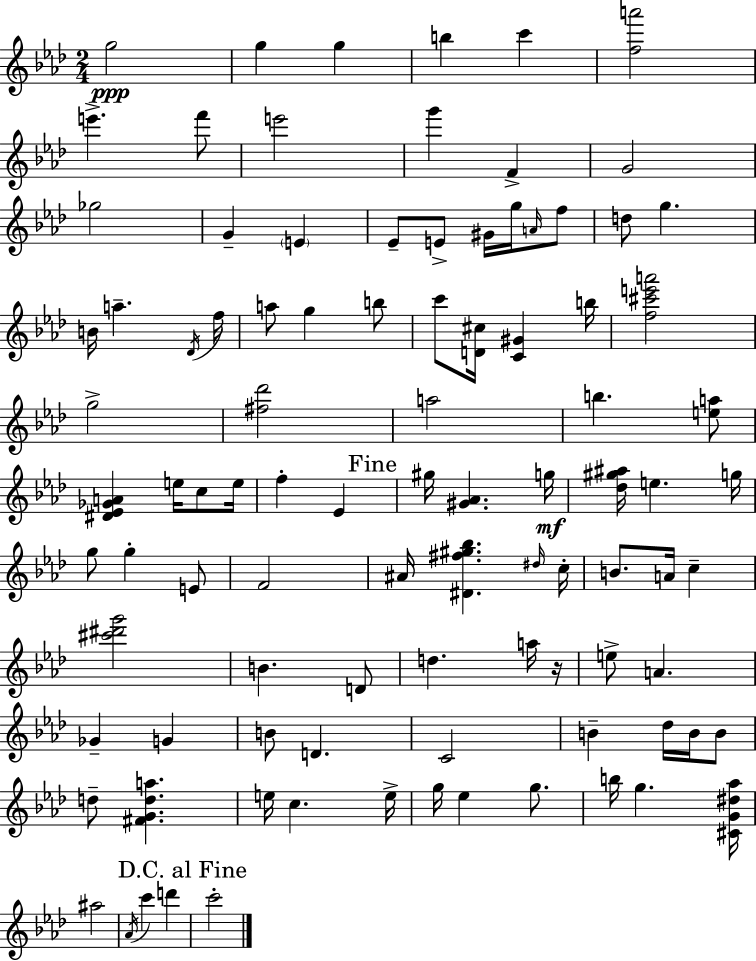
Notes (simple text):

G5/h G5/q G5/q B5/q C6/q [F5,A6]/h E6/q. F6/e E6/h G6/q F4/q G4/h Gb5/h G4/q E4/q Eb4/e E4/e G#4/s G5/s {A4/s} F5/e D5/e G5/q. B4/s A5/q. {Db4/s} F5/s A5/e G5/q B5/e C6/e [D4,C#5]/s [C4,G#4]/q B5/s [F5,C#6,E6,A6]/h G5/h [F#5,Db6]/h A5/h B5/q. [E5,A5]/e [D#4,Eb4,Gb4,A4]/q E5/s C5/e E5/s F5/q Eb4/q G#5/s [G#4,Ab4]/q. G5/s [Db5,G#5,A#5]/s E5/q. G5/s G5/e G5/q E4/e F4/h A#4/s [D#4,F#5,G#5,Bb5]/q. {D#5/s} C5/s B4/e. A4/s C5/q [C#6,D#6,G6]/h B4/q. D4/e D5/q. A5/s R/s E5/e A4/q. Gb4/q G4/q B4/e D4/q. C4/h B4/q Db5/s B4/s B4/e D5/e [F#4,G4,D5,A5]/q. E5/s C5/q. E5/s G5/s Eb5/q G5/e. B5/s G5/q. [C#4,G4,D#5,Ab5]/s A#5/h {Ab4/s} C6/q D6/q C6/h